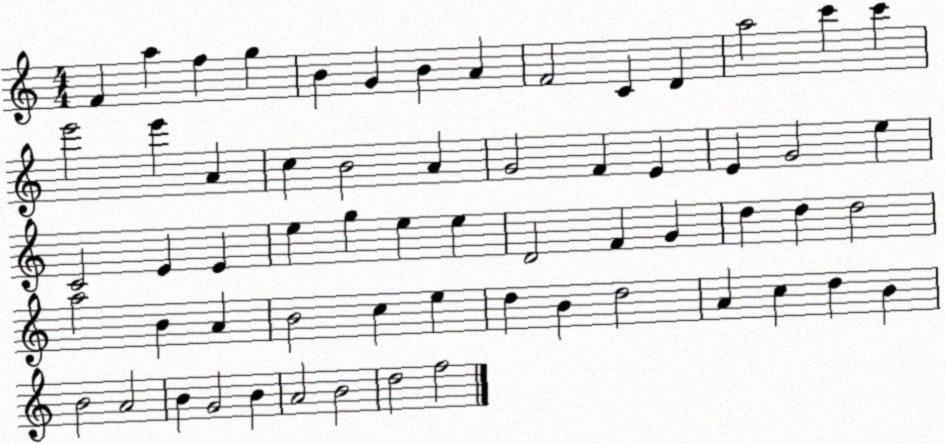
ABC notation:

X:1
T:
M:4/4
L:1/8
K:C
F2 a2 f2 g2 | B2 G2 B2 A2 | F4 C2 D2 | a4 c'2 c'2 |
e'4 e'2 A2 | c2 B4 A2 | G4 F2 E2 | E2 G4 e2 |
C4 E2 E2 | e2 g2 e2 e2 | D4 F2 G2 | d2 d2 d4 |
a4 B2 A2 | B4 c2 e2 | d2 B2 d4 | A2 c2 d2 B2 |
B4 A4 | B2 G4 B2 | A4 B4 | d4 f4 |]